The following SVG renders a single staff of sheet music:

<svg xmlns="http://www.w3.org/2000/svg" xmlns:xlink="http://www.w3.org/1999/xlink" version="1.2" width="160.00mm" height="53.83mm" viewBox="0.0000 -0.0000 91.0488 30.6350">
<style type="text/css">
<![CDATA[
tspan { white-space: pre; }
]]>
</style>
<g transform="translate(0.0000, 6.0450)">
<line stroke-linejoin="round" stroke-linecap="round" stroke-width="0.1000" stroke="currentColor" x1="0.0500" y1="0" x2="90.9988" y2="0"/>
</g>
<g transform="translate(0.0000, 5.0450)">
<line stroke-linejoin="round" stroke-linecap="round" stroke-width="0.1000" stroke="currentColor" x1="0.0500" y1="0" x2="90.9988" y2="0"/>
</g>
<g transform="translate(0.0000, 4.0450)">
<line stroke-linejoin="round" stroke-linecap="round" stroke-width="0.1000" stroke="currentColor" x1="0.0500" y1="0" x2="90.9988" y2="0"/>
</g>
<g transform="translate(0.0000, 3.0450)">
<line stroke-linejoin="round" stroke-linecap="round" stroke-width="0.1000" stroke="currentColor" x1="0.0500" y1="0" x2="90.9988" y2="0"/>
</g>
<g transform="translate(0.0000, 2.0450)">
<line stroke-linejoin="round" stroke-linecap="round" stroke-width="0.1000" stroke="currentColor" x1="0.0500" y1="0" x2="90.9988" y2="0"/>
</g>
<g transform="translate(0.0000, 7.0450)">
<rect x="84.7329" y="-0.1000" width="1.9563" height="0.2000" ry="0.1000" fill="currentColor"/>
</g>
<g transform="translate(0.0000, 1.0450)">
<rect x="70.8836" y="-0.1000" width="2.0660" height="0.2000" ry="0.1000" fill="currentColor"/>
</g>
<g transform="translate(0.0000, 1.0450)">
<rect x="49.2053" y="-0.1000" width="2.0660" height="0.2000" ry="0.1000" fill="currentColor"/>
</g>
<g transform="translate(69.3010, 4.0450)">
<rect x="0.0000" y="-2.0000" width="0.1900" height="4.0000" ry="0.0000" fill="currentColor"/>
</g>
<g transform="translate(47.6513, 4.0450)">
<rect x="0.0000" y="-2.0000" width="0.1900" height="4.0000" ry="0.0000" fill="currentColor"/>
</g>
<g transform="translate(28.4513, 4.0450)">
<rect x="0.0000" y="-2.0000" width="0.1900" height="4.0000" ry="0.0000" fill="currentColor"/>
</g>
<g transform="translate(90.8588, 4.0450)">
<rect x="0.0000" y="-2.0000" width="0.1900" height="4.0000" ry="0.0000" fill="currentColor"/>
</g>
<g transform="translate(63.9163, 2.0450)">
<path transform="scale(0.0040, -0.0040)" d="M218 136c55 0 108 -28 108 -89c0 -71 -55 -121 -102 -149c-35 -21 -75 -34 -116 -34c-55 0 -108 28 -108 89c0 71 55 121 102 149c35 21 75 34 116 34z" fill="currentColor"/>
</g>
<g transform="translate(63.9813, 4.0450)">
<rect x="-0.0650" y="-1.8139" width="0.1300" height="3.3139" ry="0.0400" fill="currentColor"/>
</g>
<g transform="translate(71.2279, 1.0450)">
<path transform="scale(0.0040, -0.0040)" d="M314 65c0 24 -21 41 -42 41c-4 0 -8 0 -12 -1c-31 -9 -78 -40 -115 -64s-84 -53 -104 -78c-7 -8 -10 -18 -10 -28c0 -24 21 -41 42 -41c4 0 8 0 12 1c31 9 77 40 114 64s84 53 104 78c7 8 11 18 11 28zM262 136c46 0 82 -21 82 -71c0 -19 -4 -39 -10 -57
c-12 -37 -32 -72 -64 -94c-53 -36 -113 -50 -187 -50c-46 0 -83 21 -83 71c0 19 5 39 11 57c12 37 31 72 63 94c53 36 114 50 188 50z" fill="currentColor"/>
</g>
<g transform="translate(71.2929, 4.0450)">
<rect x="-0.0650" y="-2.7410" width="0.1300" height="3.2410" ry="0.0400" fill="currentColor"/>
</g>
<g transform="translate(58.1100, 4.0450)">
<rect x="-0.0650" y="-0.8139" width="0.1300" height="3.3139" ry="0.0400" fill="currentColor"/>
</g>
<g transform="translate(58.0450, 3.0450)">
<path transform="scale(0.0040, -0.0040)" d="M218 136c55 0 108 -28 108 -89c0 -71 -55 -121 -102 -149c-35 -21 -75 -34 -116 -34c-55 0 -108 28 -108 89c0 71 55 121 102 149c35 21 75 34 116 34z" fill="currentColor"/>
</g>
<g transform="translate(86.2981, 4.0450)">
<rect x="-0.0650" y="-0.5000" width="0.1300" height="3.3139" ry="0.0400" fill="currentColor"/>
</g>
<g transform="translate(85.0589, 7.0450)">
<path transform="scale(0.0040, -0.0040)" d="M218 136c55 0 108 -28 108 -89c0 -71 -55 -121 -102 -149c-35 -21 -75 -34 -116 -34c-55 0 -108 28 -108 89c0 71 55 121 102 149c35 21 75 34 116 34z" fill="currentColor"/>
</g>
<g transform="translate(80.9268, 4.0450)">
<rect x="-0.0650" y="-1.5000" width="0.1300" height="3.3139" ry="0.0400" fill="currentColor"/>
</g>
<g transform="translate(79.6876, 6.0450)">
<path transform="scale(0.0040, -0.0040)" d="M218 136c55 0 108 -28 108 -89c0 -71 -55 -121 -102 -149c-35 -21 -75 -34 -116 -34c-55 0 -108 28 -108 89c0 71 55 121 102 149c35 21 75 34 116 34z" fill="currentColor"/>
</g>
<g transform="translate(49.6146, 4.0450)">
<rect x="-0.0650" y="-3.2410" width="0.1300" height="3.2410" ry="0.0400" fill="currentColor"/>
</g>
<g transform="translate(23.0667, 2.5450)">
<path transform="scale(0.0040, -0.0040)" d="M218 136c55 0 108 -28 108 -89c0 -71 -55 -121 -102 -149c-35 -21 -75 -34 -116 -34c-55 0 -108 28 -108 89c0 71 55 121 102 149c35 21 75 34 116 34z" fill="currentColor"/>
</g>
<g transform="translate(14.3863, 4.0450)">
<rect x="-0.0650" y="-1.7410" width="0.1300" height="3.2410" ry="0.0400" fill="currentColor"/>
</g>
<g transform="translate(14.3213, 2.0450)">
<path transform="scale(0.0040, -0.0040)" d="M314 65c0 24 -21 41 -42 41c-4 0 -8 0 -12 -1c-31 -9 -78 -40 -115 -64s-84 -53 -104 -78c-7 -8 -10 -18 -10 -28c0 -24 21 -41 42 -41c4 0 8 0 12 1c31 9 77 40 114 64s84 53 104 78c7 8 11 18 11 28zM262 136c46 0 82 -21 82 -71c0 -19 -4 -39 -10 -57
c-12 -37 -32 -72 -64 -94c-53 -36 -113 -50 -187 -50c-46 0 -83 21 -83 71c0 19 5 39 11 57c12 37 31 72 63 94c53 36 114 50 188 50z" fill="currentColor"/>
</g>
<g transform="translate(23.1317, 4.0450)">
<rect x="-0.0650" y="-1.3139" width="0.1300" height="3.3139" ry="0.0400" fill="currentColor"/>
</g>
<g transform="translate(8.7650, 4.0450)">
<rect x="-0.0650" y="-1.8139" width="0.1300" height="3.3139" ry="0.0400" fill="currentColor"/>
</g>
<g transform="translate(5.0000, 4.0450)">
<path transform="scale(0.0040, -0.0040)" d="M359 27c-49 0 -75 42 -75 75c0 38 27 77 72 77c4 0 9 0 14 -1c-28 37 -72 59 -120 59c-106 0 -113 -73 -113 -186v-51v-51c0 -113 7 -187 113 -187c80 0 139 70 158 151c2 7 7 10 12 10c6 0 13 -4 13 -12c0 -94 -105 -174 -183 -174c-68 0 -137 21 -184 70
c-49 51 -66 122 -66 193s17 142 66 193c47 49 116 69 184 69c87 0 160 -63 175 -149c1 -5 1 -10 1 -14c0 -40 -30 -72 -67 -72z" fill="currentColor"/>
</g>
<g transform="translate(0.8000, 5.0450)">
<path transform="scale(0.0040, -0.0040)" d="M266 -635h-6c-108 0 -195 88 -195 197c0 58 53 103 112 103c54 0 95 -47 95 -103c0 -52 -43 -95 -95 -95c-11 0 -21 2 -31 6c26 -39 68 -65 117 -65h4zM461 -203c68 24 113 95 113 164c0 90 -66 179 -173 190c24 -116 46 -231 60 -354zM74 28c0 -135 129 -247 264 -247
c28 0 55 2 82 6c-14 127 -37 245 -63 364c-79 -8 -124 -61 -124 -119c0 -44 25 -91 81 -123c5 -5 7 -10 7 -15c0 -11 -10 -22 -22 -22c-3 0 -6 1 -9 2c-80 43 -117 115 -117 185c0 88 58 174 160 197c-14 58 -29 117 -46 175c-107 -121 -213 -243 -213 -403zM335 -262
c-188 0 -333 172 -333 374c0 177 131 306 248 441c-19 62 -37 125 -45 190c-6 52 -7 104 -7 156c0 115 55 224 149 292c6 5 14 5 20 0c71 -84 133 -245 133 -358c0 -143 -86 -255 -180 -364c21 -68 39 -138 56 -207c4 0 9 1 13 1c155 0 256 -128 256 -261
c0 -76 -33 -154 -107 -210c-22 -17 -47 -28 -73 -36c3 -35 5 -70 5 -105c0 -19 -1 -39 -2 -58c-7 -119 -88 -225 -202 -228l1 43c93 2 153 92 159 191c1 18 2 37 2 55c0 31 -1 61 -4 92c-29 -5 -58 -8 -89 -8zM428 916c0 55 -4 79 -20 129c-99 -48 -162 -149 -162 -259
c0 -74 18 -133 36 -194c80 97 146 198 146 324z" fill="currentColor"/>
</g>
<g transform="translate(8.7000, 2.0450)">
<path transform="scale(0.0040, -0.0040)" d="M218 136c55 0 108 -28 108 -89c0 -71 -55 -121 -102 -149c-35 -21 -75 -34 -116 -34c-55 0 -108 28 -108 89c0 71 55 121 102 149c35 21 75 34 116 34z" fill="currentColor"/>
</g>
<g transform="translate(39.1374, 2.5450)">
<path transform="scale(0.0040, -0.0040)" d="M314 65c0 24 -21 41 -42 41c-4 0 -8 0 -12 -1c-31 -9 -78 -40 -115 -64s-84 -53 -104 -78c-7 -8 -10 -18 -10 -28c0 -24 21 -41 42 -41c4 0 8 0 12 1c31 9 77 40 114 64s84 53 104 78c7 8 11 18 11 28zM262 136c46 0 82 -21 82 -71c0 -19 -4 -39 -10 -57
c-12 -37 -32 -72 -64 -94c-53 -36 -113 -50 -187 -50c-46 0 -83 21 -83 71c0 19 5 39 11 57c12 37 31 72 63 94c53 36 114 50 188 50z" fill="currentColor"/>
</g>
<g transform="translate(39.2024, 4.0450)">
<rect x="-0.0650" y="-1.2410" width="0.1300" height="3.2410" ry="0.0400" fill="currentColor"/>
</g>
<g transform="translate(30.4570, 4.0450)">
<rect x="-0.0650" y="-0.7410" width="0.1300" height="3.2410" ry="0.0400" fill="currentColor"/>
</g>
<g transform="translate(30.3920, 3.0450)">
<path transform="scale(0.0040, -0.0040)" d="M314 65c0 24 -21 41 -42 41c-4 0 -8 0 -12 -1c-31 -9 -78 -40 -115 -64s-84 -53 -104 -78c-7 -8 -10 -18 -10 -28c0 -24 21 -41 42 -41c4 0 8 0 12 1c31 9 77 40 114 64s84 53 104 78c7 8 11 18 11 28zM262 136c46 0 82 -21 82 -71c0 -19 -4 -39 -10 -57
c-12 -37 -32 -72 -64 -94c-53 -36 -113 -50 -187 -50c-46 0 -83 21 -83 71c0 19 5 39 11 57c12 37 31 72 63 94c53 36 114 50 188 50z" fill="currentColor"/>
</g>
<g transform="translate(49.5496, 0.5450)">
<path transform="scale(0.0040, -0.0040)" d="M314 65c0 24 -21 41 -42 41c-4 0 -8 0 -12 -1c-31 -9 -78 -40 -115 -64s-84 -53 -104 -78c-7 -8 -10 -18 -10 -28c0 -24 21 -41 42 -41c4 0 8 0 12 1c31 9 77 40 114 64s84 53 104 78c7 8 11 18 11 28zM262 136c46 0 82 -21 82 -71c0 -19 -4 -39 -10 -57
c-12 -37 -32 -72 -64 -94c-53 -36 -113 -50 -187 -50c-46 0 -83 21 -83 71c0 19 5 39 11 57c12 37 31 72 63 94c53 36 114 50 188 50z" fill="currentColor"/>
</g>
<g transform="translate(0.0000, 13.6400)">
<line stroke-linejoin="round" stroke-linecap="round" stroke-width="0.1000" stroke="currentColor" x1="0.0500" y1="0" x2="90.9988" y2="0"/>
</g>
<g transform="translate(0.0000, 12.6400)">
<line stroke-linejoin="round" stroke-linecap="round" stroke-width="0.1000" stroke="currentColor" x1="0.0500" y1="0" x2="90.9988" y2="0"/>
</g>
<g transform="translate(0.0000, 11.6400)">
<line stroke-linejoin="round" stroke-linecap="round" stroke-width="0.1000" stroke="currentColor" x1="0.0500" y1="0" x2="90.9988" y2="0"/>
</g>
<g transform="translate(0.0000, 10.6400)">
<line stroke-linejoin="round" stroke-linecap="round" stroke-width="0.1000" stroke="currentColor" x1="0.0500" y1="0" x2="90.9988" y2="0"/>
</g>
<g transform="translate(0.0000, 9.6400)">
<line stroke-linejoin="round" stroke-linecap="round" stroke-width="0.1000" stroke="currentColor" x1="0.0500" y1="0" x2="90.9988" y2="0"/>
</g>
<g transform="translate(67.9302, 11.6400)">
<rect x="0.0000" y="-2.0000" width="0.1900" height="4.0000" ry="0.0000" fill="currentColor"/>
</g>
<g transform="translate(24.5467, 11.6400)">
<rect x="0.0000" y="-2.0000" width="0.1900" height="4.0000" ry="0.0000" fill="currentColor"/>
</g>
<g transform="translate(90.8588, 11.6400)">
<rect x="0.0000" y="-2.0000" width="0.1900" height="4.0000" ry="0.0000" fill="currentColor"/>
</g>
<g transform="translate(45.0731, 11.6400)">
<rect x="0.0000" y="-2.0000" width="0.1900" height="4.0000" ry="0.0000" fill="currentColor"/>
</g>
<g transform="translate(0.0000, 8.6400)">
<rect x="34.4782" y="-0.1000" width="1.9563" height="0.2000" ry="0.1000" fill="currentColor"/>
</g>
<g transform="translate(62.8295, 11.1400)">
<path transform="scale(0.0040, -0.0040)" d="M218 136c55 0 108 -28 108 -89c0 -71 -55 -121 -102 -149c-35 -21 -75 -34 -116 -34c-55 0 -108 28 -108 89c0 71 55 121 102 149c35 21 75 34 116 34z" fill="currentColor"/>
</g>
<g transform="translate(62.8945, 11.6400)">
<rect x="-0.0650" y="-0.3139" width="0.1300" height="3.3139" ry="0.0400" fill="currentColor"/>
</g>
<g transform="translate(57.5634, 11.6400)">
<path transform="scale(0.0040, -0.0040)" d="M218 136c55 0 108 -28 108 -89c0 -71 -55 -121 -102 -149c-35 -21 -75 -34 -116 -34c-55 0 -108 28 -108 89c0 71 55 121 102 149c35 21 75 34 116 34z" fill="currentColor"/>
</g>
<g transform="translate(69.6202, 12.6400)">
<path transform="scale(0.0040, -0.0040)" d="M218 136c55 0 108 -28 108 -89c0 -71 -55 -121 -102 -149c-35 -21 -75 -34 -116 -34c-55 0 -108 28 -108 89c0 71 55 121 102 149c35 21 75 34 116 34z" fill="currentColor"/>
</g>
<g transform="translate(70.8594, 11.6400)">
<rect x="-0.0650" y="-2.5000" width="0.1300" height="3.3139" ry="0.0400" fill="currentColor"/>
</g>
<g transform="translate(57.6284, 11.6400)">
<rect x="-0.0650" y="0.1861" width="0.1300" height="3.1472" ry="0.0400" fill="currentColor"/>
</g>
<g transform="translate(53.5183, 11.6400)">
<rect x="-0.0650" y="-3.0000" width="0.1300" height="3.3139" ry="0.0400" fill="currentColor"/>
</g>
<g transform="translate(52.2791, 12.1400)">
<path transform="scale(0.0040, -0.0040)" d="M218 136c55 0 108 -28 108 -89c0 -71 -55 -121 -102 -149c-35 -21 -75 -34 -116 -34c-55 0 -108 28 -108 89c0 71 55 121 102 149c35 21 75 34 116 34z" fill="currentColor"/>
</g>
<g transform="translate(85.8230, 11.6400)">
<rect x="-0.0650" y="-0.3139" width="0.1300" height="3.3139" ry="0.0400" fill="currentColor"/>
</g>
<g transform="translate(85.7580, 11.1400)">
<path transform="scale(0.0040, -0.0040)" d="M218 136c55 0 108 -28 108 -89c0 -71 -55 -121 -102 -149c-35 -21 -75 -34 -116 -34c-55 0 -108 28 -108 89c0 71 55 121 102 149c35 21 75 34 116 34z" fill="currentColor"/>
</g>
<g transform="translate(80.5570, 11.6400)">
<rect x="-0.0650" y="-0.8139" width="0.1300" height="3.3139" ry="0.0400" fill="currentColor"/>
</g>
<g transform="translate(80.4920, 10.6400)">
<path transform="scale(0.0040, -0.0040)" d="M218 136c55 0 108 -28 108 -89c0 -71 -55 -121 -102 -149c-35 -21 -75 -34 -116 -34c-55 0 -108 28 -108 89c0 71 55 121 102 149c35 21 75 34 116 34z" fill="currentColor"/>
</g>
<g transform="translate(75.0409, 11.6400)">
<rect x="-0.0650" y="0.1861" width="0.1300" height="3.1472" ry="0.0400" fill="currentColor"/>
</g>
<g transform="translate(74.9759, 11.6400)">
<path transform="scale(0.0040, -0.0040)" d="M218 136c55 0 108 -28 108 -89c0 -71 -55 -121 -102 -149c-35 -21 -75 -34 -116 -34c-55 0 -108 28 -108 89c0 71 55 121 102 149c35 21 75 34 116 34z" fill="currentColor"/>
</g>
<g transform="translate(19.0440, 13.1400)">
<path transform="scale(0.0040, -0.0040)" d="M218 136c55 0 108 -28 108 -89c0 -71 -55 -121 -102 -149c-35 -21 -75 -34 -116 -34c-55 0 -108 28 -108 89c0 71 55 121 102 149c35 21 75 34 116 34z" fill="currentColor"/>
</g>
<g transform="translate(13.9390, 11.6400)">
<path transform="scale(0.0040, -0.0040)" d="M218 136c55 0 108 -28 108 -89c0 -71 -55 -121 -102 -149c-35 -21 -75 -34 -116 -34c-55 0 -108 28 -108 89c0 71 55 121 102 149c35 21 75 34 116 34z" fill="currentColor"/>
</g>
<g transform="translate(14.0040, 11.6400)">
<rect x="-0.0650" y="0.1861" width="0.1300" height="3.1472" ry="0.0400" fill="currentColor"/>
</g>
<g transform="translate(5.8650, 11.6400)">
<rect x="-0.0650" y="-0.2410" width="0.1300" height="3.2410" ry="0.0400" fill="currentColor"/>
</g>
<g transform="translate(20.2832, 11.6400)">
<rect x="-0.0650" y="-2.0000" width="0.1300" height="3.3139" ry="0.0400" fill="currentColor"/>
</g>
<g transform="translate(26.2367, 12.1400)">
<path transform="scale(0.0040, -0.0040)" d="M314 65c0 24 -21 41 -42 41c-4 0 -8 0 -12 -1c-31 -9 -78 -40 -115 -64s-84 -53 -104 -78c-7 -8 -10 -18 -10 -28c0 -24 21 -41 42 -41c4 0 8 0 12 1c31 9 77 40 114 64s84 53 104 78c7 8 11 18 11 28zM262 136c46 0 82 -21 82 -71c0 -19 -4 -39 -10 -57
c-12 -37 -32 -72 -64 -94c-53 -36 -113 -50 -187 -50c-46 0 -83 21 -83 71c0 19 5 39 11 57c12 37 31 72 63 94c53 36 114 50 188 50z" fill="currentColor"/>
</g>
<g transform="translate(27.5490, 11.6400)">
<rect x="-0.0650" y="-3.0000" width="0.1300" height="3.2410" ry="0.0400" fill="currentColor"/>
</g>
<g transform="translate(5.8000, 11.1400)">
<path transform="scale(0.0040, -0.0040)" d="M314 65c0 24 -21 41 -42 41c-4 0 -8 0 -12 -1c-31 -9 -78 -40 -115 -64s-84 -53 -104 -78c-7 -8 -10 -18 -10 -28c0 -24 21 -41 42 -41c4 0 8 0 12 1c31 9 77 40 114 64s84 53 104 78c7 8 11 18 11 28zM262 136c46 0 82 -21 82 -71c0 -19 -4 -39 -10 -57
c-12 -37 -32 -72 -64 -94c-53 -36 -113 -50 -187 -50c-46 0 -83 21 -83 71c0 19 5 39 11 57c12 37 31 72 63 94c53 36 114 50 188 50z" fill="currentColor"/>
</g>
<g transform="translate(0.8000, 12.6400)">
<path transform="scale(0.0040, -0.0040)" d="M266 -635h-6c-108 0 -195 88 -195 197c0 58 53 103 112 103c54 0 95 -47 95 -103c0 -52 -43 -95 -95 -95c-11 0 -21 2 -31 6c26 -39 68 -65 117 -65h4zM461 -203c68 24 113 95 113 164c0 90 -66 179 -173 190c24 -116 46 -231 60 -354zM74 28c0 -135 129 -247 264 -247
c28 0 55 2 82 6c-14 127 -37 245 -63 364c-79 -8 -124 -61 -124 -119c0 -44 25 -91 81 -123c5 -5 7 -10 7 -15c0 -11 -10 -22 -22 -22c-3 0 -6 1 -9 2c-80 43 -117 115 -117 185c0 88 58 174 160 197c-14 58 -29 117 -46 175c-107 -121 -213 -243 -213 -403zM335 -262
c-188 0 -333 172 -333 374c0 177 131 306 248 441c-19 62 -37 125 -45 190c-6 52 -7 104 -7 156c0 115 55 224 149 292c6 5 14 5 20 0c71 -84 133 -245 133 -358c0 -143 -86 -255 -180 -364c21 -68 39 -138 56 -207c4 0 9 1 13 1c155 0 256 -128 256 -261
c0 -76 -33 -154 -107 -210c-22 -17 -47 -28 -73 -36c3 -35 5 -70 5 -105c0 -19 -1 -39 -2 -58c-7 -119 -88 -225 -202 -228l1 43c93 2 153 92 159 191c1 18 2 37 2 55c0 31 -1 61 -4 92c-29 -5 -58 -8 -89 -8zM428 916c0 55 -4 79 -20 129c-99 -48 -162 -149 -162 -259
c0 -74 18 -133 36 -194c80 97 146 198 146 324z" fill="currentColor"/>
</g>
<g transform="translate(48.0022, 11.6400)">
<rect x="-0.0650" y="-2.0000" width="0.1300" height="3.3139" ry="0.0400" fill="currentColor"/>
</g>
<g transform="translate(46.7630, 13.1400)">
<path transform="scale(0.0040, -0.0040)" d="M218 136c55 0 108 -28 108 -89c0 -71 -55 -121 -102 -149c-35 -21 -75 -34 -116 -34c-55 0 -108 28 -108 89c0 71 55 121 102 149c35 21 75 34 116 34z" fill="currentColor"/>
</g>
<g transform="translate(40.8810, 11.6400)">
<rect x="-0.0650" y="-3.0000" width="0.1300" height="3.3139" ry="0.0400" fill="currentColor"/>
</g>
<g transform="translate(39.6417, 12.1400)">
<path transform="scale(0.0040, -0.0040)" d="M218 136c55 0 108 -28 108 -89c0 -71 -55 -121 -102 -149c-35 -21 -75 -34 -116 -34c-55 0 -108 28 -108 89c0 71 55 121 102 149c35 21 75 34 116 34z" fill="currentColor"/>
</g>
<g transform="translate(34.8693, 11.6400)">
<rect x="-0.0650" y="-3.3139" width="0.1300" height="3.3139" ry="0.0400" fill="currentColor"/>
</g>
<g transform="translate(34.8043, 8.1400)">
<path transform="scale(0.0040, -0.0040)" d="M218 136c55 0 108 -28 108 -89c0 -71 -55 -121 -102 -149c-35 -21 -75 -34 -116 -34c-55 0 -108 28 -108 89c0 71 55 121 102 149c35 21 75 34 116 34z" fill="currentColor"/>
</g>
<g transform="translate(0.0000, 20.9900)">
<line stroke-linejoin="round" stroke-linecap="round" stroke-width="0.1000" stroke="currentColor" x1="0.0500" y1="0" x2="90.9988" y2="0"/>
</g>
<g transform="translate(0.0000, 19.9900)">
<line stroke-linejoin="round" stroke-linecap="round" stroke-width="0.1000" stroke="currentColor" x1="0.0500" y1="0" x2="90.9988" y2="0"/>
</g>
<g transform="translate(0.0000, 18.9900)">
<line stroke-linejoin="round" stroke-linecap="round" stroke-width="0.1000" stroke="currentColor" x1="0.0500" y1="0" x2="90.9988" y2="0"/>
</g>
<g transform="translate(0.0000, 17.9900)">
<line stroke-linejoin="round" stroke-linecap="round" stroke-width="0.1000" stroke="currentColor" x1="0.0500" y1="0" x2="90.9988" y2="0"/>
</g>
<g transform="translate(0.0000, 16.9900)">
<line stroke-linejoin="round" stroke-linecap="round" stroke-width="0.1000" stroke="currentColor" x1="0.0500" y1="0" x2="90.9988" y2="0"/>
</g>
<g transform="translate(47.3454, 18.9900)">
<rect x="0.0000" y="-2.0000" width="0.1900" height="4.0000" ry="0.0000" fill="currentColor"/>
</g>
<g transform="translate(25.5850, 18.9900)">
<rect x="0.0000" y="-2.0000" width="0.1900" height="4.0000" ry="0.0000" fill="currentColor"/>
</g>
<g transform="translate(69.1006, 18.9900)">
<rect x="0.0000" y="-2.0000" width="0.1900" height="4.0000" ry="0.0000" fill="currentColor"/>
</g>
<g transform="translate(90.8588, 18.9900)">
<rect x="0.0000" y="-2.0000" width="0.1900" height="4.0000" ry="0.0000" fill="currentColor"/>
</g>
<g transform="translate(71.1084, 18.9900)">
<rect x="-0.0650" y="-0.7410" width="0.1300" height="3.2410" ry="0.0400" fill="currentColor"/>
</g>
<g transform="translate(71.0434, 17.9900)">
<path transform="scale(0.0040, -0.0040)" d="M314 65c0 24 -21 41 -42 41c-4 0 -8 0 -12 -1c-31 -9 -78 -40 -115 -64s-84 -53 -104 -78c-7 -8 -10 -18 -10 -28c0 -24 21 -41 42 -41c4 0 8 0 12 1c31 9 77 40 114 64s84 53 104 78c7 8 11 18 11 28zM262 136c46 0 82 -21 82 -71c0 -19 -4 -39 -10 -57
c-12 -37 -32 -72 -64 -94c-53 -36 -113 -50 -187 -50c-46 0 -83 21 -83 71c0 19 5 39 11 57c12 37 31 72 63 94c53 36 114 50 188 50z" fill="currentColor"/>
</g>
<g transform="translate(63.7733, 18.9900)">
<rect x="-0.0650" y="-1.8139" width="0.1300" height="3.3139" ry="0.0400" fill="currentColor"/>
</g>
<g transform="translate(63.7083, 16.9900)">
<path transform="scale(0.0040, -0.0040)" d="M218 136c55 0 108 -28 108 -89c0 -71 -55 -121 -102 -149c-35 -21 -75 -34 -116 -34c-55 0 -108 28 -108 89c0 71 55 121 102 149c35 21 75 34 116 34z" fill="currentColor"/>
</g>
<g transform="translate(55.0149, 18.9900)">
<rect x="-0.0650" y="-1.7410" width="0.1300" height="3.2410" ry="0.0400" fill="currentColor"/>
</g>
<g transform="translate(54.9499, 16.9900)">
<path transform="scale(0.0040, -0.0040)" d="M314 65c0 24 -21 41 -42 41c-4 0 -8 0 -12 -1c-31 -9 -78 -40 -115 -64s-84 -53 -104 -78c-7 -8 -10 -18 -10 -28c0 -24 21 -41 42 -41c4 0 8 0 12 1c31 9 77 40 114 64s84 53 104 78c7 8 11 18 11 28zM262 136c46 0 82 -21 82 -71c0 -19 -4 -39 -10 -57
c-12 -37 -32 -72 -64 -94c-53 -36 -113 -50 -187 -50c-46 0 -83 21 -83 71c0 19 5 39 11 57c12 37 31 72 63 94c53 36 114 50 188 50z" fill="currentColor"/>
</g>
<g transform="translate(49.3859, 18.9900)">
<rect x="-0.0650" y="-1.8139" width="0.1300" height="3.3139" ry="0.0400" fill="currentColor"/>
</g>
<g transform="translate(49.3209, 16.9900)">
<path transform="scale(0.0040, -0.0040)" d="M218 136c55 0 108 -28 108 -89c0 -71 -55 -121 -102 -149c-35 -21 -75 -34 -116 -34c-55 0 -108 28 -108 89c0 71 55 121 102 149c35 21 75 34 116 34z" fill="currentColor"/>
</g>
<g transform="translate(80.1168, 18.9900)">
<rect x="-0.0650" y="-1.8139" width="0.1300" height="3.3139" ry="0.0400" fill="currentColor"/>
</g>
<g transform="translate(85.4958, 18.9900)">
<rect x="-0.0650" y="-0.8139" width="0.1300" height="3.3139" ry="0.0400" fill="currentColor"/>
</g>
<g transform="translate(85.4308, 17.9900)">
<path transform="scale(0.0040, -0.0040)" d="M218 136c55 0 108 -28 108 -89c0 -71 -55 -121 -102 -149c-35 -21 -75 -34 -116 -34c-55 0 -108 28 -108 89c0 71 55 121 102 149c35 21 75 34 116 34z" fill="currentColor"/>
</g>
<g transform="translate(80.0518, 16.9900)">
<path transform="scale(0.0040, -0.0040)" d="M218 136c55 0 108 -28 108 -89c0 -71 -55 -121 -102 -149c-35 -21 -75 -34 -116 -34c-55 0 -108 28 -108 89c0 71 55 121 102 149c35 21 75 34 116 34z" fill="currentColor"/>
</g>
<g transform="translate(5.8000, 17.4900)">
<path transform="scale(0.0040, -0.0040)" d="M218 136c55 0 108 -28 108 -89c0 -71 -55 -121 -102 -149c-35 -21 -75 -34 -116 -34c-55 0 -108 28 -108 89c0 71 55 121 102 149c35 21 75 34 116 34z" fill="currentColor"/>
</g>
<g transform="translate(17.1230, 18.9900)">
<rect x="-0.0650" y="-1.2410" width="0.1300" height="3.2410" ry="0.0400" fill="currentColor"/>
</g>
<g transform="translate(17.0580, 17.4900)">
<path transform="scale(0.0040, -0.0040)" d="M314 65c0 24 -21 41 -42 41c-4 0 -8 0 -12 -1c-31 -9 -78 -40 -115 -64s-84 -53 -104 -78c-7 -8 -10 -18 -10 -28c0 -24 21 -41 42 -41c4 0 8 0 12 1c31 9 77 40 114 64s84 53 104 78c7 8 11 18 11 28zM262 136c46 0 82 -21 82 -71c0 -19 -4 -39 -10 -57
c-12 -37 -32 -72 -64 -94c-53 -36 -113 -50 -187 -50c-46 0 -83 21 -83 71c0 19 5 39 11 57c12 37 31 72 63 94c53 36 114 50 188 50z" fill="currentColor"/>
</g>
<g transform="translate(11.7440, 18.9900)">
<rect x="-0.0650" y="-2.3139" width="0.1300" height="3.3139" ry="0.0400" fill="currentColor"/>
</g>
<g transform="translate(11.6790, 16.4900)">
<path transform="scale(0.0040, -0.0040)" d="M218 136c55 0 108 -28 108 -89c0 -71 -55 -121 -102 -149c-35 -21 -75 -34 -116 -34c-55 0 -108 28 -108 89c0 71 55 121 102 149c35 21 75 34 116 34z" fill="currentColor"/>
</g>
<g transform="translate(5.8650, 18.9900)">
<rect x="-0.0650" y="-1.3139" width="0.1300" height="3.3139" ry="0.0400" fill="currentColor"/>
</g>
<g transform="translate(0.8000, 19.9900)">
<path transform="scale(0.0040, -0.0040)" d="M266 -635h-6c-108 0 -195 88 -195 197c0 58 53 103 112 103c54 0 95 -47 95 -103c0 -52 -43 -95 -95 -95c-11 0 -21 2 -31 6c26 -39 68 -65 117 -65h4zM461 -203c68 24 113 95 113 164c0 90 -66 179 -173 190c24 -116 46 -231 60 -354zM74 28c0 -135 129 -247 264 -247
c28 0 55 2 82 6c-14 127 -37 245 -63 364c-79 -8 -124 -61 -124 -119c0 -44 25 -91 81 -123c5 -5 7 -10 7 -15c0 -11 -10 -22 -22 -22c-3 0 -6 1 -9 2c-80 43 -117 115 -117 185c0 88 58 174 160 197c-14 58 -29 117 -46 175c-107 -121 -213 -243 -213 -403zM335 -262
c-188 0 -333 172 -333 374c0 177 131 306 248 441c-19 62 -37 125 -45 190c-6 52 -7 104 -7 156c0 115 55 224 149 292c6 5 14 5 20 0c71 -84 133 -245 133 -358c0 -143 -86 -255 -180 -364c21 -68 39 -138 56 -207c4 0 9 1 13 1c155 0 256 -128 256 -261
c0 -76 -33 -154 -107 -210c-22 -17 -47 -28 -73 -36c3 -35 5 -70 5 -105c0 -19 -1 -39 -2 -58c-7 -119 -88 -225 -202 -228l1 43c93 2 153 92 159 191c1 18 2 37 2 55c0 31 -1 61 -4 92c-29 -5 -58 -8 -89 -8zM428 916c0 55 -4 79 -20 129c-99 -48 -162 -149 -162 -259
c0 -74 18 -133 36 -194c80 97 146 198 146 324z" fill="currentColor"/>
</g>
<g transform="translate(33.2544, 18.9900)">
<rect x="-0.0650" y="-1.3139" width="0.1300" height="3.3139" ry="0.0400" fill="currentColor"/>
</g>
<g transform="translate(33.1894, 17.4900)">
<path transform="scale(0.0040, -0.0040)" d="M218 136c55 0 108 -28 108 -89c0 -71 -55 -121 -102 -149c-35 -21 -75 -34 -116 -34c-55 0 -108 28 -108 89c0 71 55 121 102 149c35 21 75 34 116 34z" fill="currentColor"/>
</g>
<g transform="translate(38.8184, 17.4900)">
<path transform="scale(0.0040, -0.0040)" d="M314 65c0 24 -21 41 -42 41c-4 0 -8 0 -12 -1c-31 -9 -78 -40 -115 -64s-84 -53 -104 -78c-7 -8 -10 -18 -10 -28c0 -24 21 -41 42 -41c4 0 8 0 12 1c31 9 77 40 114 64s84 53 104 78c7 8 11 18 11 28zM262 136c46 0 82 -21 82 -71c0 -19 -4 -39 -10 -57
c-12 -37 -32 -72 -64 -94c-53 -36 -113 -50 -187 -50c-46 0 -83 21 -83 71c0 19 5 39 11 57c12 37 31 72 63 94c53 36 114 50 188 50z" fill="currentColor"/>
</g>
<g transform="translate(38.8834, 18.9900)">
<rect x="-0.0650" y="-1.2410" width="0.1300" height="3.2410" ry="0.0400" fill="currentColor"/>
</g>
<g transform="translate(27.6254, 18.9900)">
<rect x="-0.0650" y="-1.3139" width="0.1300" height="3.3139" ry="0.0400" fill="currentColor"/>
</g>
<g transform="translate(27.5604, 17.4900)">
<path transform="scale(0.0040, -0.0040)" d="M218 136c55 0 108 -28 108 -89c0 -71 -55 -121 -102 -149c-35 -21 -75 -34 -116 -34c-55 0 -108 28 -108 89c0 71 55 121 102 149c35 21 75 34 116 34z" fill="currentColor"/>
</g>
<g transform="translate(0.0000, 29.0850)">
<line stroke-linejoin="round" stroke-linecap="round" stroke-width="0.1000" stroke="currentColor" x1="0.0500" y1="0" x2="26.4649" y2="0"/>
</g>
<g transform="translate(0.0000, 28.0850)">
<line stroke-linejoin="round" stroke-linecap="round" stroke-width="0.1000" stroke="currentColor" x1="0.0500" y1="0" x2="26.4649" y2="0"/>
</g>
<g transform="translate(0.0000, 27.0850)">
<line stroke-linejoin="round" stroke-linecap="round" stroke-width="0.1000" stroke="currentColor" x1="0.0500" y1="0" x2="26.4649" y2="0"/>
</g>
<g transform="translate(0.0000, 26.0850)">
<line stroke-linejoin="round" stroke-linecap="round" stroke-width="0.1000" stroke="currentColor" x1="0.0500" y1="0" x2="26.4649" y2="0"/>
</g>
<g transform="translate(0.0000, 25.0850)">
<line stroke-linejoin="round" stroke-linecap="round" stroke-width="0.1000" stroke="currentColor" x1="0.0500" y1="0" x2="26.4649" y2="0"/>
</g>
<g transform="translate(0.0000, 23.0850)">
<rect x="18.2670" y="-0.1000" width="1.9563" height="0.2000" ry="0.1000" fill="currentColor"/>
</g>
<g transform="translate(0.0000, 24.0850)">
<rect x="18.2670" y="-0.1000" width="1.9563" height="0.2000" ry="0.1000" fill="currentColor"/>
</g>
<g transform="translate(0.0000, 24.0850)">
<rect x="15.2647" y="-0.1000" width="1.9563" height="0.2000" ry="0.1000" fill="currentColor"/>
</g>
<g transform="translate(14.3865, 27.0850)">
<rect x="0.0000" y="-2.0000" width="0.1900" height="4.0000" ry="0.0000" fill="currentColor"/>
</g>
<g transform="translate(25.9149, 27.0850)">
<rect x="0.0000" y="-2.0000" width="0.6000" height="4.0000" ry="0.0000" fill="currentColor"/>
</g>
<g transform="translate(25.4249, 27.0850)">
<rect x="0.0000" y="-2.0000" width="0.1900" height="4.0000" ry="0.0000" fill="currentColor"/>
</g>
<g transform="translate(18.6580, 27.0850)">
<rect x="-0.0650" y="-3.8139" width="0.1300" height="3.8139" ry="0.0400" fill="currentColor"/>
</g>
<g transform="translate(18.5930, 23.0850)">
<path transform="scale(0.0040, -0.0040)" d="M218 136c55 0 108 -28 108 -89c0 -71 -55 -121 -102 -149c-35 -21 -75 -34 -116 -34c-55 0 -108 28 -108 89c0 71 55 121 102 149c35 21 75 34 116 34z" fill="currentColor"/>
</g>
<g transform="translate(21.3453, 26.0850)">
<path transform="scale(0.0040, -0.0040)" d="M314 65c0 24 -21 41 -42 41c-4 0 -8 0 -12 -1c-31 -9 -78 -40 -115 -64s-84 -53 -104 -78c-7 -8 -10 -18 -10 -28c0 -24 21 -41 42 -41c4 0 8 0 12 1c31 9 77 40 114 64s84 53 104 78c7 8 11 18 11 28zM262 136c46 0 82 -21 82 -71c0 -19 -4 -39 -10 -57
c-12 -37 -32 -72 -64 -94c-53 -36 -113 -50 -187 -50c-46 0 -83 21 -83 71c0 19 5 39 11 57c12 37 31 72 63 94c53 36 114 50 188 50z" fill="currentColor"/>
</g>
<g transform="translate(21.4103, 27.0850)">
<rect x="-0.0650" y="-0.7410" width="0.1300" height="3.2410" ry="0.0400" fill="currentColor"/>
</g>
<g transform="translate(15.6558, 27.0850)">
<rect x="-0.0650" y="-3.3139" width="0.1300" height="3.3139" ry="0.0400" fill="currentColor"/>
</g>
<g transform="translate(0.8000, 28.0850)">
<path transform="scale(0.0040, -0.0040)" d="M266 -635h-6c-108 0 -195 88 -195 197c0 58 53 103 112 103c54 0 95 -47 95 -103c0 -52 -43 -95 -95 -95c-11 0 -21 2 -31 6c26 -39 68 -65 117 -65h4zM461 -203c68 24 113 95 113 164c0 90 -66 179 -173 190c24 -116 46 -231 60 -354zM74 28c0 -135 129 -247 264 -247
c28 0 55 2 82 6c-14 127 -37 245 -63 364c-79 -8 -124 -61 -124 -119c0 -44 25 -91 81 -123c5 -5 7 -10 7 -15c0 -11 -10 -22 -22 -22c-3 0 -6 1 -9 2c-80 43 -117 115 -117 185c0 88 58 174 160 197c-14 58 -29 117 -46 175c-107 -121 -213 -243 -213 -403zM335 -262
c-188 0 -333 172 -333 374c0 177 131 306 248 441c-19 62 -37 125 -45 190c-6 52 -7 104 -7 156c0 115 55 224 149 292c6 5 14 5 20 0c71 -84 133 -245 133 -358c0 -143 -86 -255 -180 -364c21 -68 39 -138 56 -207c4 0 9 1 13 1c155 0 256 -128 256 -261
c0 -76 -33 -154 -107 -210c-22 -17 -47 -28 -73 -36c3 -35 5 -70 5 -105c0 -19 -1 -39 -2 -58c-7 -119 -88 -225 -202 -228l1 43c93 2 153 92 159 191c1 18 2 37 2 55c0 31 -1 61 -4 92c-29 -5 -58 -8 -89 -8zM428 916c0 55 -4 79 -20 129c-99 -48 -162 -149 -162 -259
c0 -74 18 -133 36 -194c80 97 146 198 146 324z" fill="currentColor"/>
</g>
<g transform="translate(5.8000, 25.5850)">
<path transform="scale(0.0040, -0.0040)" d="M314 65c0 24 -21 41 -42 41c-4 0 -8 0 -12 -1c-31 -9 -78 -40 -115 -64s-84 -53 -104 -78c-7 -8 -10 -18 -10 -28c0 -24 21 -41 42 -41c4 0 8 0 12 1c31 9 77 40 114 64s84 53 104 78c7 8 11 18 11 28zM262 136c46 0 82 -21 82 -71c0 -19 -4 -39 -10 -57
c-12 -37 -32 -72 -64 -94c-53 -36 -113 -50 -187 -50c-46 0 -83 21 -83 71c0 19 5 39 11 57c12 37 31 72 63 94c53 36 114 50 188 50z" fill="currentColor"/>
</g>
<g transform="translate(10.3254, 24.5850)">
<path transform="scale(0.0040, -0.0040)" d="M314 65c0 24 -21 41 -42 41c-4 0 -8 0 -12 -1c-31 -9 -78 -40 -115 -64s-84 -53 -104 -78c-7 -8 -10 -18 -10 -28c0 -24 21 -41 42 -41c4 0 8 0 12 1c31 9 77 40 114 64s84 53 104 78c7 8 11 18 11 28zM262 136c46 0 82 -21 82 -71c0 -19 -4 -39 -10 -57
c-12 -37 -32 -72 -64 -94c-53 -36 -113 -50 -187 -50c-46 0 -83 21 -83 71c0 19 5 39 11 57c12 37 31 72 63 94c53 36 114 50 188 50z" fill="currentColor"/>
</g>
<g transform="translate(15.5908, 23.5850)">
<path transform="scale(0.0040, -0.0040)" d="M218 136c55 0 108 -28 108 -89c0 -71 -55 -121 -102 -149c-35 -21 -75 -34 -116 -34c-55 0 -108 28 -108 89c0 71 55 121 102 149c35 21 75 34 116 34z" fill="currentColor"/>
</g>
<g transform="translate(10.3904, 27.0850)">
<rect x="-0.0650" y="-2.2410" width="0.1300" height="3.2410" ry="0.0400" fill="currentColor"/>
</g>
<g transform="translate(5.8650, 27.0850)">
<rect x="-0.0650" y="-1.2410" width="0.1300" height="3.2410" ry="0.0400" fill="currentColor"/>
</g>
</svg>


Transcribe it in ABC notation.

X:1
T:
M:C
L:1/8
K:C
f2 f4 e2 | d4 e4 | b4 d2 f2 | a4 E2 C2 |
c4 B2 F2 | A4 b2 A2 | F2 A2 B2 c2 | G2 B2 d2 c2 |
e2 g2 e4 | e2 e2 e4 | f2 f4 f2 | d4 f2 d2 |
e4 g4 | b2 c'2 d4 |]